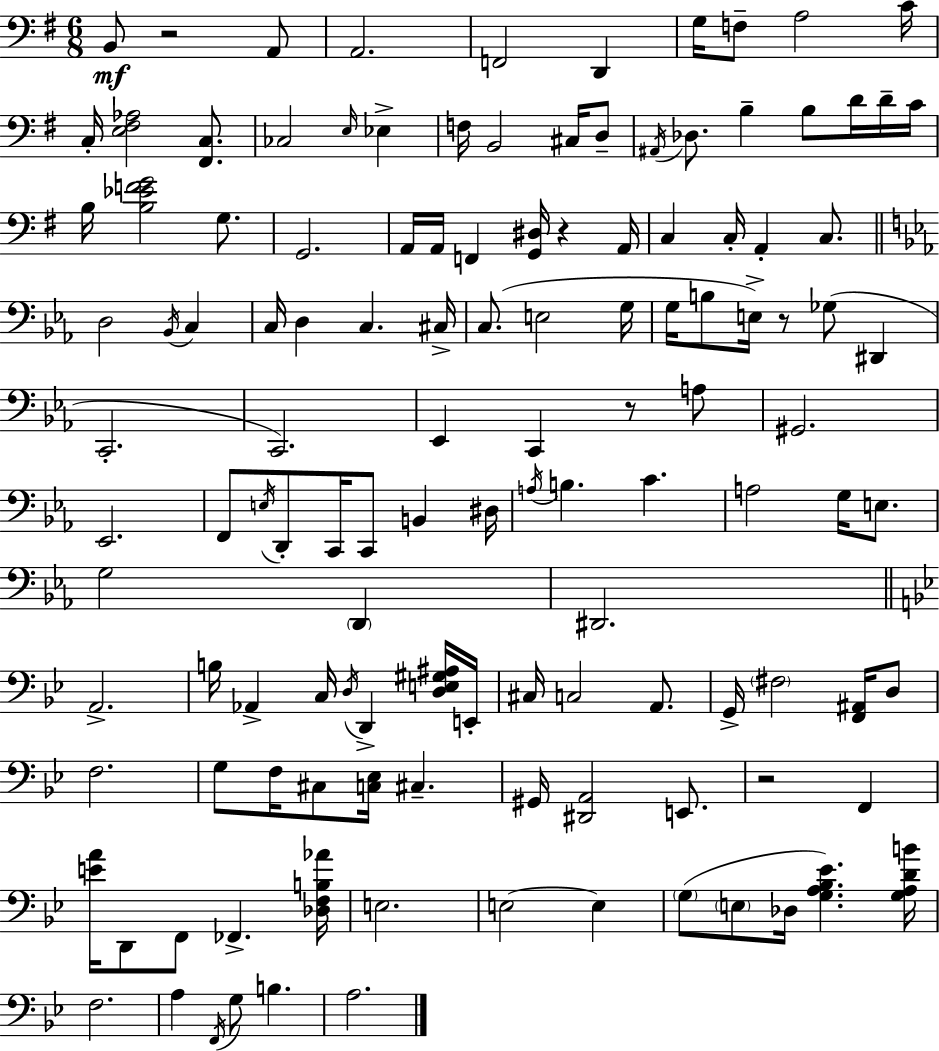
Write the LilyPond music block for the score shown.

{
  \clef bass
  \numericTimeSignature
  \time 6/8
  \key g \major
  b,8\mf r2 a,8 | a,2. | f,2 d,4 | g16 f8-- a2 c'16 | \break c16-. <e fis aes>2 <fis, c>8. | ces2 \grace { e16 } ees4-> | f16 b,2 cis16 d8-- | \acciaccatura { ais,16 } des8. b4-- b8 d'16 d'16-- c'16 | \break b16 <b ees' f' g'>2 g8. | g,2. | a,16 a,16 f,4 <g, dis>16 r4 a,16 | c4 c16-. a,4-. c8. | \break \bar "||" \break \key ees \major d2 \acciaccatura { bes,16 } c4 | c16 d4 c4. cis16-> | c8.( e2 g16 | g16 b8 e16->) r8 ges8( dis,4 | \break c,2.-. | c,2.) | ees,4 c,4 r8 a8 | gis,2. | \break ees,2. | f,8 \acciaccatura { e16 } d,8-. c,16 c,8 b,4 dis16 | \acciaccatura { a16 } b4. c'4. | a2 g16 e8. | \break g2 \parenthesize d,4 | dis,2. | \bar "||" \break \key bes \major a,2.-> | b16 aes,4-> c16 \acciaccatura { d16 } d,4-> <d e gis ais>16 e,16-. | cis16 c2 a,8. | g,16-> \parenthesize fis2 <f, ais,>16 d8 | \break f2. | g8 f16 cis8 <c ees>16 cis4.-- | gis,16 <dis, a,>2 e,8. | r2 f,4 | \break <e' a'>16 d,8 f,8 fes,4.-> <des f b aes'>16 | e2. | e2~ e4 | \parenthesize g8( \parenthesize e8 des16 <g a bes ees'>4.) <g a d' b'>16 | \break f2. | a4 \acciaccatura { f,16 } g8 b4. | a2. | \bar "|."
}